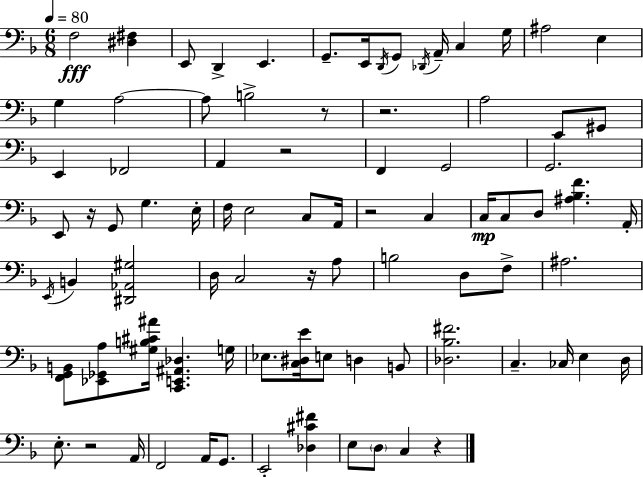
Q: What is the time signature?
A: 6/8